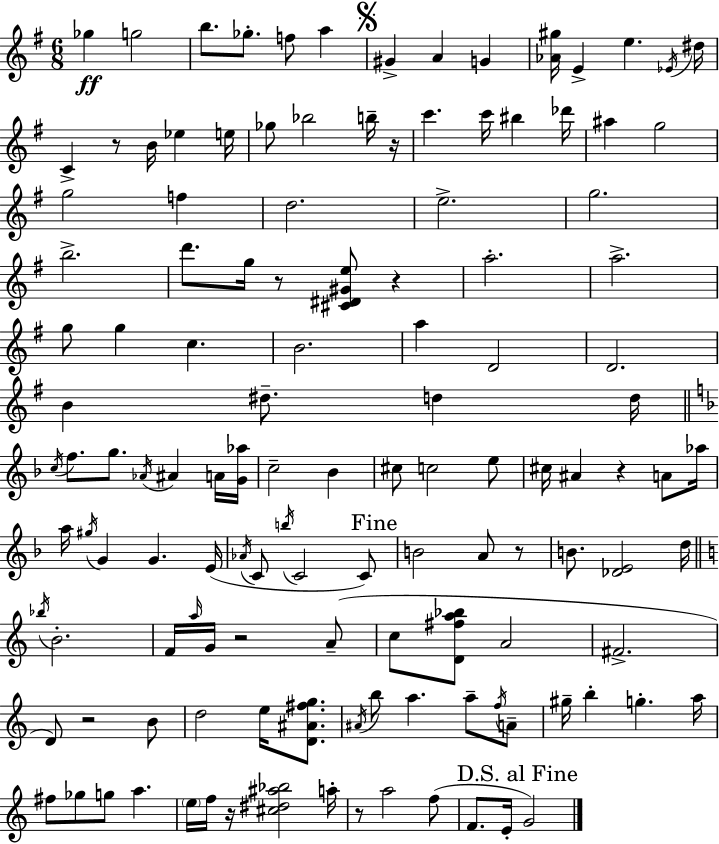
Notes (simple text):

Gb5/q G5/h B5/e. Gb5/e. F5/e A5/q G#4/q A4/q G4/q [Ab4,G#5]/s E4/q E5/q. {Eb4/s} D#5/s C4/q R/e B4/s Eb5/q E5/s Gb5/e Bb5/h B5/s R/s C6/q. C6/s B#5/q Db6/s A#5/q G5/h G5/h F5/q D5/h. E5/h. G5/h. B5/h. D6/e. G5/s R/e [C#4,D#4,G#4,E5]/e R/q A5/h. A5/h. G5/e G5/q C5/q. B4/h. A5/q D4/h D4/h. B4/q D#5/e. D5/q D5/s {C5/s} F5/e. G5/e. {Ab4/s} A#4/q A4/s [G4,Ab5]/s C5/h Bb4/q C#5/e C5/h E5/e C#5/s A#4/q R/q A4/e Ab5/s A5/s {G#5/s} G4/q G4/q. E4/s {Ab4/s} C4/e {B5/s} C4/h C4/e B4/h A4/e R/e B4/e. [Db4,E4]/h D5/s {Bb5/s} B4/h. F4/s {A5/s} G4/s R/h A4/e C5/e [D4,F#5,A5,Bb5]/e A4/h F#4/h. D4/e R/h B4/e D5/h E5/s [D4,A#4,F#5,G5]/e. {A#4/s} B5/e A5/q. A5/e {F5/s} A4/e G#5/s B5/q G5/q. A5/s F#5/e Gb5/e G5/e A5/q. E5/s F5/s R/s [C#5,D#5,A#5,Bb5]/h A5/s R/e A5/h F5/e F4/e. E4/s G4/h